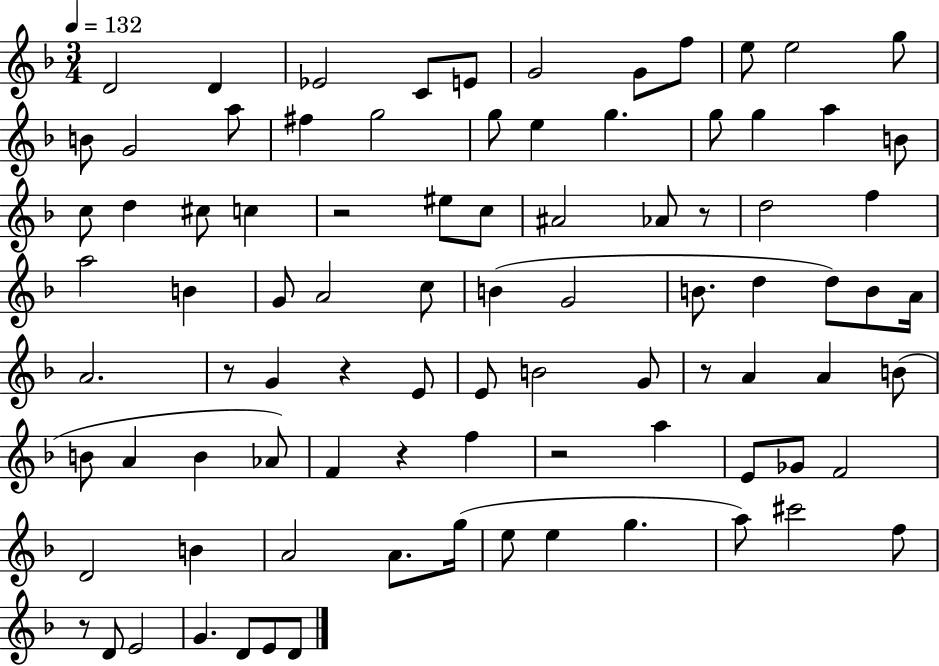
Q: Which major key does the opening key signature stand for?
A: F major